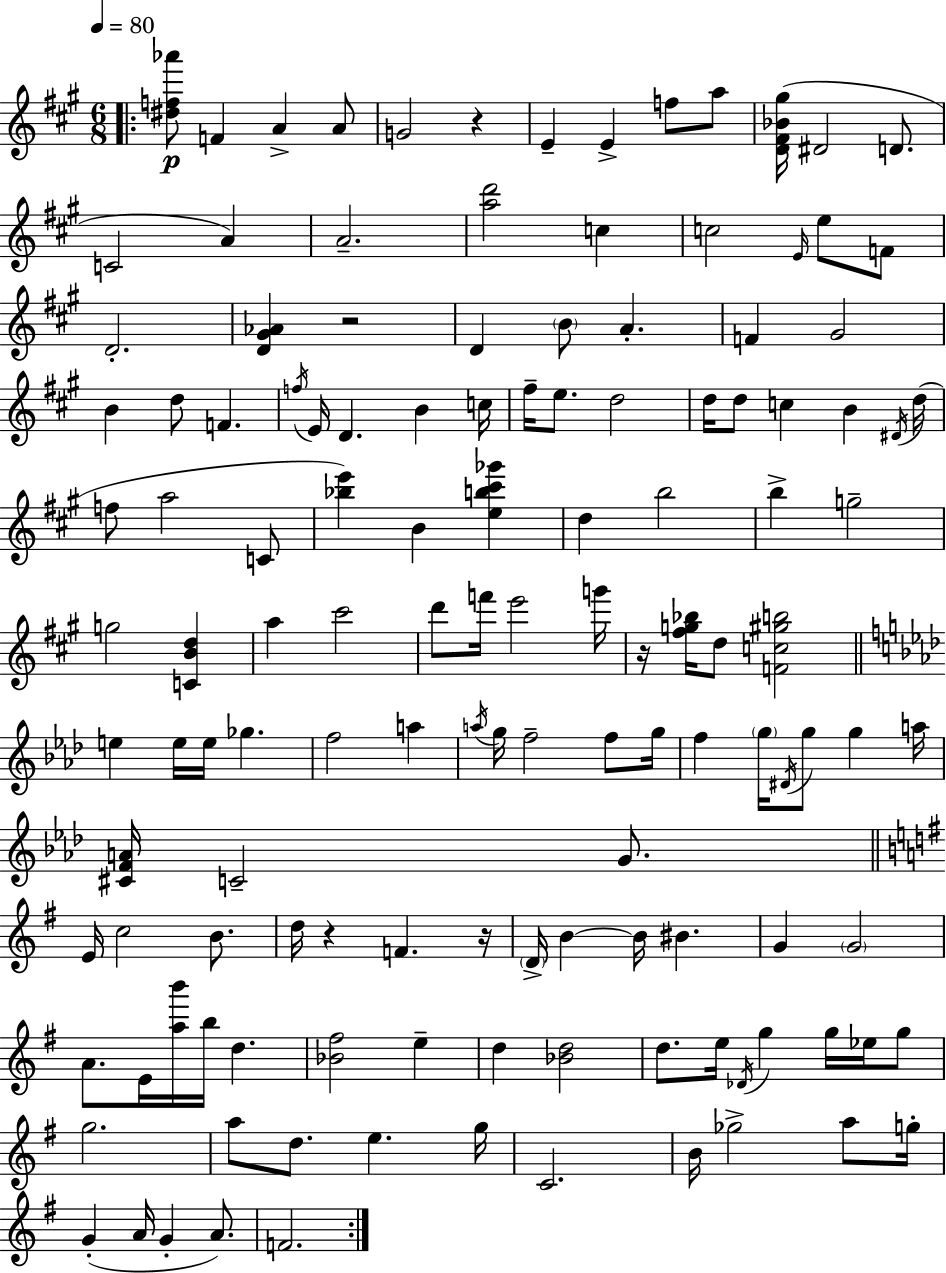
[D#5,F5,Ab6]/e F4/q A4/q A4/e G4/h R/q E4/q E4/q F5/e A5/e [D4,F#4,Bb4,G#5]/s D#4/h D4/e. C4/h A4/q A4/h. [A5,D6]/h C5/q C5/h {E4/s} E5/e F4/e D4/h. [D4,G#4,Ab4]/q R/h D4/q B4/e A4/q. F4/q G#4/h B4/q D5/e F4/q. {F5/s} E4/s D4/q. B4/q C5/s F#5/s E5/e. D5/h D5/s D5/e C5/q B4/q {D#4/s} D5/s F5/e A5/h C4/e [Bb5,E6]/q B4/q [E5,B5,C#6,Gb6]/q D5/q B5/h B5/q G5/h G5/h [C4,B4,D5]/q A5/q C#6/h D6/e F6/s E6/h G6/s R/s [F#5,G5,Bb5]/s D5/e [F4,C5,G#5,B5]/h E5/q E5/s E5/s Gb5/q. F5/h A5/q {A5/s} G5/s F5/h F5/e G5/s F5/q G5/s {D#4/s} G5/e G5/q A5/s [C#4,F4,A4]/s C4/h G4/e. E4/s C5/h B4/e. D5/s R/q F4/q. R/s D4/s B4/q B4/s B#4/q. G4/q G4/h A4/e. E4/s [A5,B6]/s B5/s D5/q. [Bb4,F#5]/h E5/q D5/q [Bb4,D5]/h D5/e. E5/s {Db4/s} G5/q G5/s Eb5/s G5/e G5/h. A5/e D5/e. E5/q. G5/s C4/h. B4/s Gb5/h A5/e G5/s G4/q A4/s G4/q A4/e. F4/h.